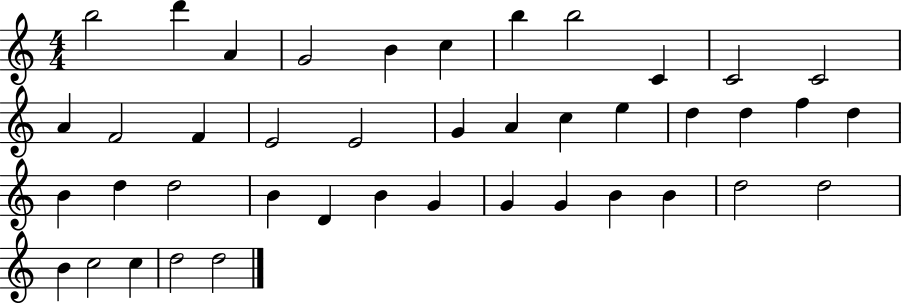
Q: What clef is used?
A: treble